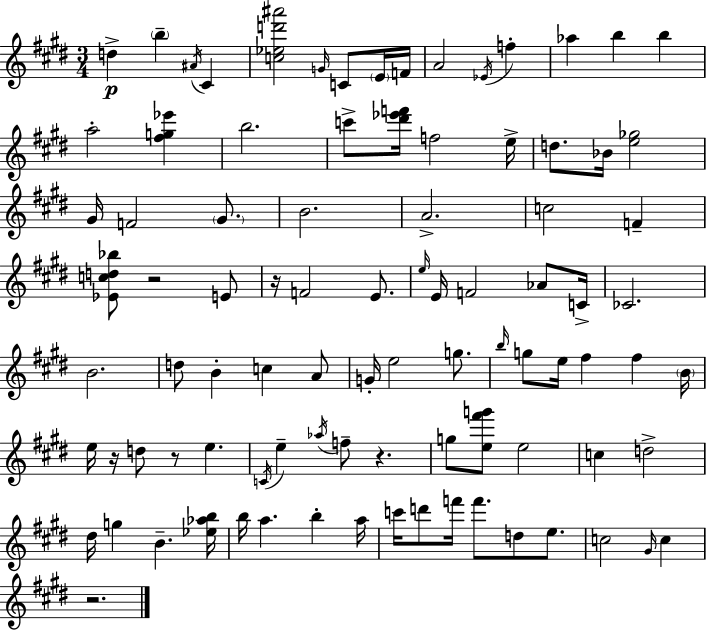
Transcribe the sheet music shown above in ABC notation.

X:1
T:
M:3/4
L:1/8
K:E
!p!!accent!=d2 !tenuto!b2 {/^A/2} C2 | [=c_e=d'^a']4 {=G/2} =C =E/2 =F/2 | A4 {/_E/2} .=f2 | _a2 b2 b2 |
.a4 [f=g_e']2 | b6 | !accent!=c' [d'_e'=f']/2 =f4 !accent!=e/2 | =d3/2 _B/2 [e_g]4 |
G/2 =F4 G3/2 | B6 | !accent!A6 | =c4 !tenuto!=F2 |
[_E=c=d_b] z4 =E | z/2 =F4 E3/2 | {e/2} E/2 =F4 _A !accent!=C/2 | _C6 |
B6 | =d .B2 =c2 A | .=G/2 e4 =g3/2 | {b/2} =g e/2 f2 f2 B/2 |
e/2 z/2 =d z e3 | {/=C/2} !tenuto!e2 {/_a/2} !tenuto!=f z3 | =g [ef'=g'] e4 | =c2 !accent!=d4 |
d/2 =g2 !tenuto!B3 [_e_ab]/2 | b/2 a3 .b2 a/2 | =c'/2 =d' =f'/2 =f'3/2 =d e3/2 | =c4 {G/2} =c2 |
z6 |]